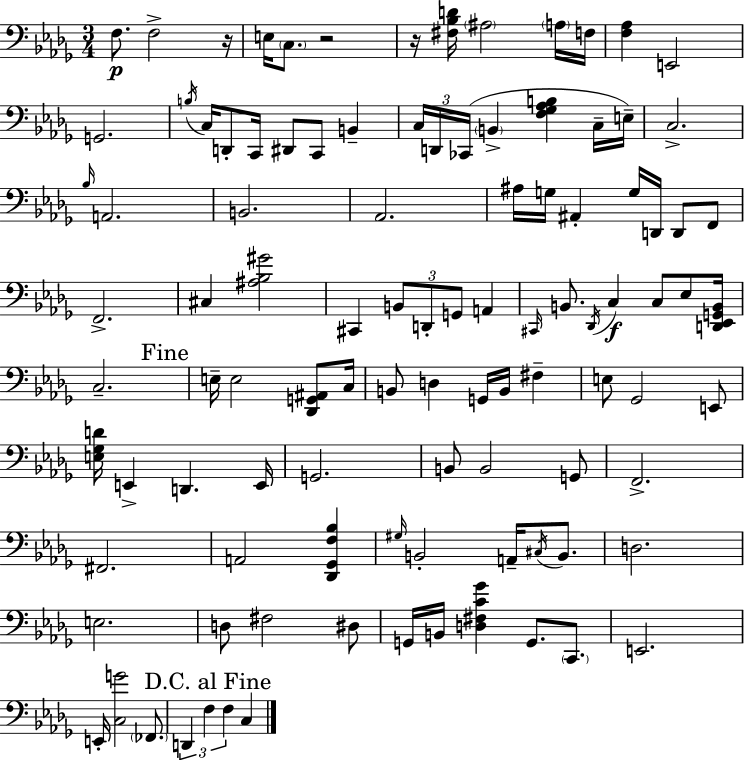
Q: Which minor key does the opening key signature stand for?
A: Bb minor